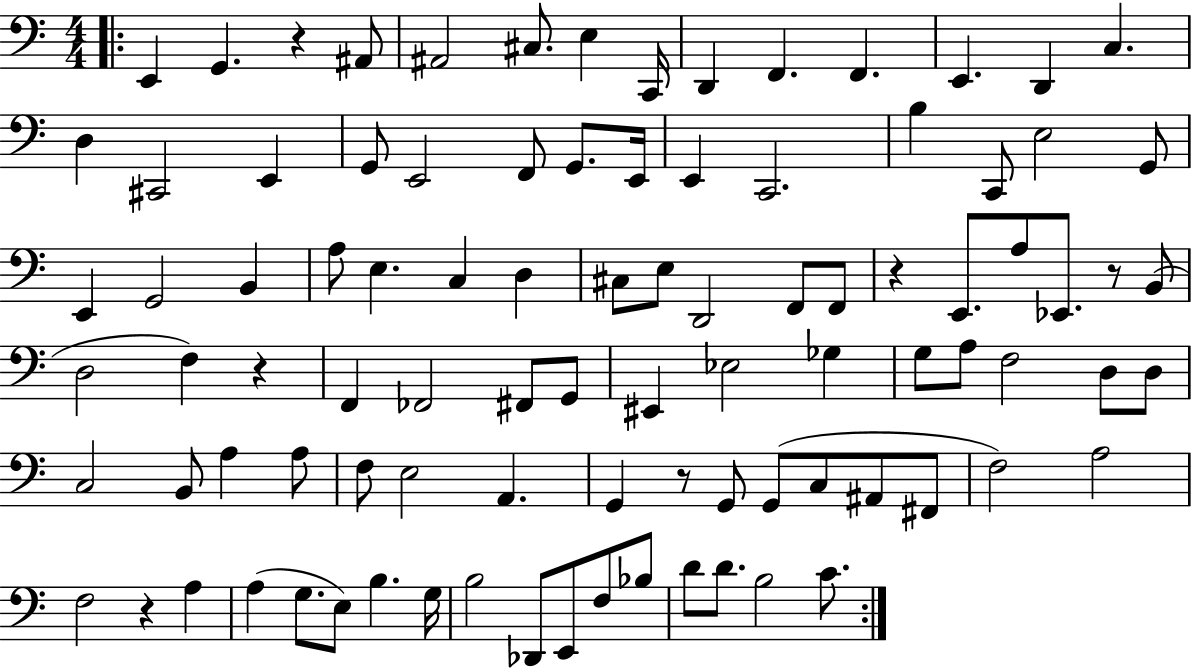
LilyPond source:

{
  \clef bass
  \numericTimeSignature
  \time 4/4
  \key c \major
  \repeat volta 2 { \bar ".|:" e,4 g,4. r4 ais,8 | ais,2 cis8. e4 c,16 | d,4 f,4. f,4. | e,4. d,4 c4. | \break d4 cis,2 e,4 | g,8 e,2 f,8 g,8. e,16 | e,4 c,2. | b4 c,8 e2 g,8 | \break e,4 g,2 b,4 | a8 e4. c4 d4 | cis8 e8 d,2 f,8 f,8 | r4 e,8. a8 ees,8. r8 b,8( | \break d2 f4) r4 | f,4 fes,2 fis,8 g,8 | eis,4 ees2 ges4 | g8 a8 f2 d8 d8 | \break c2 b,8 a4 a8 | f8 e2 a,4. | g,4 r8 g,8 g,8( c8 ais,8 fis,8 | f2) a2 | \break f2 r4 a4 | a4( g8. e8) b4. g16 | b2 des,8 e,8 f8 bes8 | d'8 d'8. b2 c'8. | \break }
}